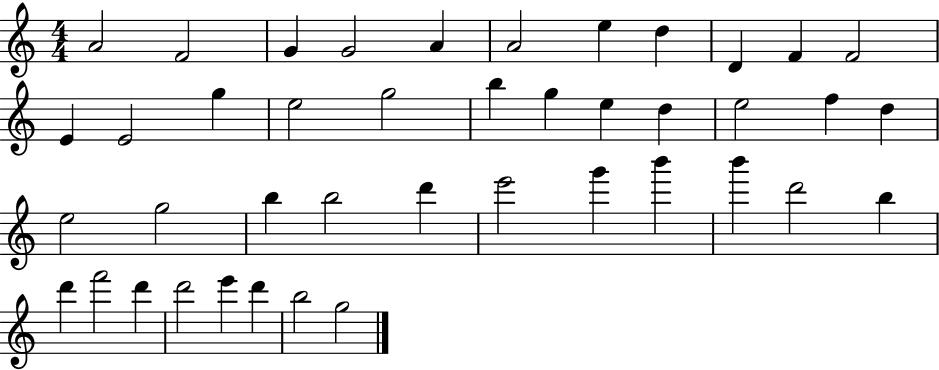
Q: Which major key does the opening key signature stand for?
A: C major